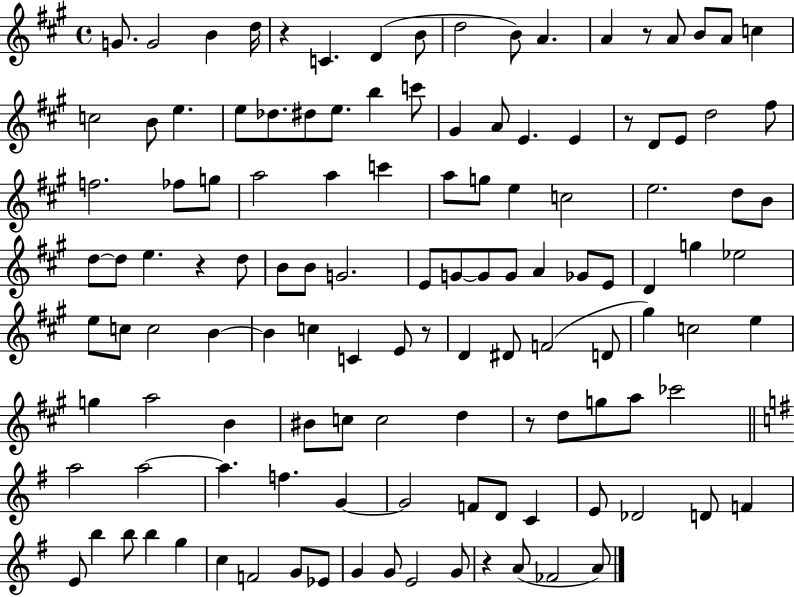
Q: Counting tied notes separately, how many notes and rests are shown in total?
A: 124